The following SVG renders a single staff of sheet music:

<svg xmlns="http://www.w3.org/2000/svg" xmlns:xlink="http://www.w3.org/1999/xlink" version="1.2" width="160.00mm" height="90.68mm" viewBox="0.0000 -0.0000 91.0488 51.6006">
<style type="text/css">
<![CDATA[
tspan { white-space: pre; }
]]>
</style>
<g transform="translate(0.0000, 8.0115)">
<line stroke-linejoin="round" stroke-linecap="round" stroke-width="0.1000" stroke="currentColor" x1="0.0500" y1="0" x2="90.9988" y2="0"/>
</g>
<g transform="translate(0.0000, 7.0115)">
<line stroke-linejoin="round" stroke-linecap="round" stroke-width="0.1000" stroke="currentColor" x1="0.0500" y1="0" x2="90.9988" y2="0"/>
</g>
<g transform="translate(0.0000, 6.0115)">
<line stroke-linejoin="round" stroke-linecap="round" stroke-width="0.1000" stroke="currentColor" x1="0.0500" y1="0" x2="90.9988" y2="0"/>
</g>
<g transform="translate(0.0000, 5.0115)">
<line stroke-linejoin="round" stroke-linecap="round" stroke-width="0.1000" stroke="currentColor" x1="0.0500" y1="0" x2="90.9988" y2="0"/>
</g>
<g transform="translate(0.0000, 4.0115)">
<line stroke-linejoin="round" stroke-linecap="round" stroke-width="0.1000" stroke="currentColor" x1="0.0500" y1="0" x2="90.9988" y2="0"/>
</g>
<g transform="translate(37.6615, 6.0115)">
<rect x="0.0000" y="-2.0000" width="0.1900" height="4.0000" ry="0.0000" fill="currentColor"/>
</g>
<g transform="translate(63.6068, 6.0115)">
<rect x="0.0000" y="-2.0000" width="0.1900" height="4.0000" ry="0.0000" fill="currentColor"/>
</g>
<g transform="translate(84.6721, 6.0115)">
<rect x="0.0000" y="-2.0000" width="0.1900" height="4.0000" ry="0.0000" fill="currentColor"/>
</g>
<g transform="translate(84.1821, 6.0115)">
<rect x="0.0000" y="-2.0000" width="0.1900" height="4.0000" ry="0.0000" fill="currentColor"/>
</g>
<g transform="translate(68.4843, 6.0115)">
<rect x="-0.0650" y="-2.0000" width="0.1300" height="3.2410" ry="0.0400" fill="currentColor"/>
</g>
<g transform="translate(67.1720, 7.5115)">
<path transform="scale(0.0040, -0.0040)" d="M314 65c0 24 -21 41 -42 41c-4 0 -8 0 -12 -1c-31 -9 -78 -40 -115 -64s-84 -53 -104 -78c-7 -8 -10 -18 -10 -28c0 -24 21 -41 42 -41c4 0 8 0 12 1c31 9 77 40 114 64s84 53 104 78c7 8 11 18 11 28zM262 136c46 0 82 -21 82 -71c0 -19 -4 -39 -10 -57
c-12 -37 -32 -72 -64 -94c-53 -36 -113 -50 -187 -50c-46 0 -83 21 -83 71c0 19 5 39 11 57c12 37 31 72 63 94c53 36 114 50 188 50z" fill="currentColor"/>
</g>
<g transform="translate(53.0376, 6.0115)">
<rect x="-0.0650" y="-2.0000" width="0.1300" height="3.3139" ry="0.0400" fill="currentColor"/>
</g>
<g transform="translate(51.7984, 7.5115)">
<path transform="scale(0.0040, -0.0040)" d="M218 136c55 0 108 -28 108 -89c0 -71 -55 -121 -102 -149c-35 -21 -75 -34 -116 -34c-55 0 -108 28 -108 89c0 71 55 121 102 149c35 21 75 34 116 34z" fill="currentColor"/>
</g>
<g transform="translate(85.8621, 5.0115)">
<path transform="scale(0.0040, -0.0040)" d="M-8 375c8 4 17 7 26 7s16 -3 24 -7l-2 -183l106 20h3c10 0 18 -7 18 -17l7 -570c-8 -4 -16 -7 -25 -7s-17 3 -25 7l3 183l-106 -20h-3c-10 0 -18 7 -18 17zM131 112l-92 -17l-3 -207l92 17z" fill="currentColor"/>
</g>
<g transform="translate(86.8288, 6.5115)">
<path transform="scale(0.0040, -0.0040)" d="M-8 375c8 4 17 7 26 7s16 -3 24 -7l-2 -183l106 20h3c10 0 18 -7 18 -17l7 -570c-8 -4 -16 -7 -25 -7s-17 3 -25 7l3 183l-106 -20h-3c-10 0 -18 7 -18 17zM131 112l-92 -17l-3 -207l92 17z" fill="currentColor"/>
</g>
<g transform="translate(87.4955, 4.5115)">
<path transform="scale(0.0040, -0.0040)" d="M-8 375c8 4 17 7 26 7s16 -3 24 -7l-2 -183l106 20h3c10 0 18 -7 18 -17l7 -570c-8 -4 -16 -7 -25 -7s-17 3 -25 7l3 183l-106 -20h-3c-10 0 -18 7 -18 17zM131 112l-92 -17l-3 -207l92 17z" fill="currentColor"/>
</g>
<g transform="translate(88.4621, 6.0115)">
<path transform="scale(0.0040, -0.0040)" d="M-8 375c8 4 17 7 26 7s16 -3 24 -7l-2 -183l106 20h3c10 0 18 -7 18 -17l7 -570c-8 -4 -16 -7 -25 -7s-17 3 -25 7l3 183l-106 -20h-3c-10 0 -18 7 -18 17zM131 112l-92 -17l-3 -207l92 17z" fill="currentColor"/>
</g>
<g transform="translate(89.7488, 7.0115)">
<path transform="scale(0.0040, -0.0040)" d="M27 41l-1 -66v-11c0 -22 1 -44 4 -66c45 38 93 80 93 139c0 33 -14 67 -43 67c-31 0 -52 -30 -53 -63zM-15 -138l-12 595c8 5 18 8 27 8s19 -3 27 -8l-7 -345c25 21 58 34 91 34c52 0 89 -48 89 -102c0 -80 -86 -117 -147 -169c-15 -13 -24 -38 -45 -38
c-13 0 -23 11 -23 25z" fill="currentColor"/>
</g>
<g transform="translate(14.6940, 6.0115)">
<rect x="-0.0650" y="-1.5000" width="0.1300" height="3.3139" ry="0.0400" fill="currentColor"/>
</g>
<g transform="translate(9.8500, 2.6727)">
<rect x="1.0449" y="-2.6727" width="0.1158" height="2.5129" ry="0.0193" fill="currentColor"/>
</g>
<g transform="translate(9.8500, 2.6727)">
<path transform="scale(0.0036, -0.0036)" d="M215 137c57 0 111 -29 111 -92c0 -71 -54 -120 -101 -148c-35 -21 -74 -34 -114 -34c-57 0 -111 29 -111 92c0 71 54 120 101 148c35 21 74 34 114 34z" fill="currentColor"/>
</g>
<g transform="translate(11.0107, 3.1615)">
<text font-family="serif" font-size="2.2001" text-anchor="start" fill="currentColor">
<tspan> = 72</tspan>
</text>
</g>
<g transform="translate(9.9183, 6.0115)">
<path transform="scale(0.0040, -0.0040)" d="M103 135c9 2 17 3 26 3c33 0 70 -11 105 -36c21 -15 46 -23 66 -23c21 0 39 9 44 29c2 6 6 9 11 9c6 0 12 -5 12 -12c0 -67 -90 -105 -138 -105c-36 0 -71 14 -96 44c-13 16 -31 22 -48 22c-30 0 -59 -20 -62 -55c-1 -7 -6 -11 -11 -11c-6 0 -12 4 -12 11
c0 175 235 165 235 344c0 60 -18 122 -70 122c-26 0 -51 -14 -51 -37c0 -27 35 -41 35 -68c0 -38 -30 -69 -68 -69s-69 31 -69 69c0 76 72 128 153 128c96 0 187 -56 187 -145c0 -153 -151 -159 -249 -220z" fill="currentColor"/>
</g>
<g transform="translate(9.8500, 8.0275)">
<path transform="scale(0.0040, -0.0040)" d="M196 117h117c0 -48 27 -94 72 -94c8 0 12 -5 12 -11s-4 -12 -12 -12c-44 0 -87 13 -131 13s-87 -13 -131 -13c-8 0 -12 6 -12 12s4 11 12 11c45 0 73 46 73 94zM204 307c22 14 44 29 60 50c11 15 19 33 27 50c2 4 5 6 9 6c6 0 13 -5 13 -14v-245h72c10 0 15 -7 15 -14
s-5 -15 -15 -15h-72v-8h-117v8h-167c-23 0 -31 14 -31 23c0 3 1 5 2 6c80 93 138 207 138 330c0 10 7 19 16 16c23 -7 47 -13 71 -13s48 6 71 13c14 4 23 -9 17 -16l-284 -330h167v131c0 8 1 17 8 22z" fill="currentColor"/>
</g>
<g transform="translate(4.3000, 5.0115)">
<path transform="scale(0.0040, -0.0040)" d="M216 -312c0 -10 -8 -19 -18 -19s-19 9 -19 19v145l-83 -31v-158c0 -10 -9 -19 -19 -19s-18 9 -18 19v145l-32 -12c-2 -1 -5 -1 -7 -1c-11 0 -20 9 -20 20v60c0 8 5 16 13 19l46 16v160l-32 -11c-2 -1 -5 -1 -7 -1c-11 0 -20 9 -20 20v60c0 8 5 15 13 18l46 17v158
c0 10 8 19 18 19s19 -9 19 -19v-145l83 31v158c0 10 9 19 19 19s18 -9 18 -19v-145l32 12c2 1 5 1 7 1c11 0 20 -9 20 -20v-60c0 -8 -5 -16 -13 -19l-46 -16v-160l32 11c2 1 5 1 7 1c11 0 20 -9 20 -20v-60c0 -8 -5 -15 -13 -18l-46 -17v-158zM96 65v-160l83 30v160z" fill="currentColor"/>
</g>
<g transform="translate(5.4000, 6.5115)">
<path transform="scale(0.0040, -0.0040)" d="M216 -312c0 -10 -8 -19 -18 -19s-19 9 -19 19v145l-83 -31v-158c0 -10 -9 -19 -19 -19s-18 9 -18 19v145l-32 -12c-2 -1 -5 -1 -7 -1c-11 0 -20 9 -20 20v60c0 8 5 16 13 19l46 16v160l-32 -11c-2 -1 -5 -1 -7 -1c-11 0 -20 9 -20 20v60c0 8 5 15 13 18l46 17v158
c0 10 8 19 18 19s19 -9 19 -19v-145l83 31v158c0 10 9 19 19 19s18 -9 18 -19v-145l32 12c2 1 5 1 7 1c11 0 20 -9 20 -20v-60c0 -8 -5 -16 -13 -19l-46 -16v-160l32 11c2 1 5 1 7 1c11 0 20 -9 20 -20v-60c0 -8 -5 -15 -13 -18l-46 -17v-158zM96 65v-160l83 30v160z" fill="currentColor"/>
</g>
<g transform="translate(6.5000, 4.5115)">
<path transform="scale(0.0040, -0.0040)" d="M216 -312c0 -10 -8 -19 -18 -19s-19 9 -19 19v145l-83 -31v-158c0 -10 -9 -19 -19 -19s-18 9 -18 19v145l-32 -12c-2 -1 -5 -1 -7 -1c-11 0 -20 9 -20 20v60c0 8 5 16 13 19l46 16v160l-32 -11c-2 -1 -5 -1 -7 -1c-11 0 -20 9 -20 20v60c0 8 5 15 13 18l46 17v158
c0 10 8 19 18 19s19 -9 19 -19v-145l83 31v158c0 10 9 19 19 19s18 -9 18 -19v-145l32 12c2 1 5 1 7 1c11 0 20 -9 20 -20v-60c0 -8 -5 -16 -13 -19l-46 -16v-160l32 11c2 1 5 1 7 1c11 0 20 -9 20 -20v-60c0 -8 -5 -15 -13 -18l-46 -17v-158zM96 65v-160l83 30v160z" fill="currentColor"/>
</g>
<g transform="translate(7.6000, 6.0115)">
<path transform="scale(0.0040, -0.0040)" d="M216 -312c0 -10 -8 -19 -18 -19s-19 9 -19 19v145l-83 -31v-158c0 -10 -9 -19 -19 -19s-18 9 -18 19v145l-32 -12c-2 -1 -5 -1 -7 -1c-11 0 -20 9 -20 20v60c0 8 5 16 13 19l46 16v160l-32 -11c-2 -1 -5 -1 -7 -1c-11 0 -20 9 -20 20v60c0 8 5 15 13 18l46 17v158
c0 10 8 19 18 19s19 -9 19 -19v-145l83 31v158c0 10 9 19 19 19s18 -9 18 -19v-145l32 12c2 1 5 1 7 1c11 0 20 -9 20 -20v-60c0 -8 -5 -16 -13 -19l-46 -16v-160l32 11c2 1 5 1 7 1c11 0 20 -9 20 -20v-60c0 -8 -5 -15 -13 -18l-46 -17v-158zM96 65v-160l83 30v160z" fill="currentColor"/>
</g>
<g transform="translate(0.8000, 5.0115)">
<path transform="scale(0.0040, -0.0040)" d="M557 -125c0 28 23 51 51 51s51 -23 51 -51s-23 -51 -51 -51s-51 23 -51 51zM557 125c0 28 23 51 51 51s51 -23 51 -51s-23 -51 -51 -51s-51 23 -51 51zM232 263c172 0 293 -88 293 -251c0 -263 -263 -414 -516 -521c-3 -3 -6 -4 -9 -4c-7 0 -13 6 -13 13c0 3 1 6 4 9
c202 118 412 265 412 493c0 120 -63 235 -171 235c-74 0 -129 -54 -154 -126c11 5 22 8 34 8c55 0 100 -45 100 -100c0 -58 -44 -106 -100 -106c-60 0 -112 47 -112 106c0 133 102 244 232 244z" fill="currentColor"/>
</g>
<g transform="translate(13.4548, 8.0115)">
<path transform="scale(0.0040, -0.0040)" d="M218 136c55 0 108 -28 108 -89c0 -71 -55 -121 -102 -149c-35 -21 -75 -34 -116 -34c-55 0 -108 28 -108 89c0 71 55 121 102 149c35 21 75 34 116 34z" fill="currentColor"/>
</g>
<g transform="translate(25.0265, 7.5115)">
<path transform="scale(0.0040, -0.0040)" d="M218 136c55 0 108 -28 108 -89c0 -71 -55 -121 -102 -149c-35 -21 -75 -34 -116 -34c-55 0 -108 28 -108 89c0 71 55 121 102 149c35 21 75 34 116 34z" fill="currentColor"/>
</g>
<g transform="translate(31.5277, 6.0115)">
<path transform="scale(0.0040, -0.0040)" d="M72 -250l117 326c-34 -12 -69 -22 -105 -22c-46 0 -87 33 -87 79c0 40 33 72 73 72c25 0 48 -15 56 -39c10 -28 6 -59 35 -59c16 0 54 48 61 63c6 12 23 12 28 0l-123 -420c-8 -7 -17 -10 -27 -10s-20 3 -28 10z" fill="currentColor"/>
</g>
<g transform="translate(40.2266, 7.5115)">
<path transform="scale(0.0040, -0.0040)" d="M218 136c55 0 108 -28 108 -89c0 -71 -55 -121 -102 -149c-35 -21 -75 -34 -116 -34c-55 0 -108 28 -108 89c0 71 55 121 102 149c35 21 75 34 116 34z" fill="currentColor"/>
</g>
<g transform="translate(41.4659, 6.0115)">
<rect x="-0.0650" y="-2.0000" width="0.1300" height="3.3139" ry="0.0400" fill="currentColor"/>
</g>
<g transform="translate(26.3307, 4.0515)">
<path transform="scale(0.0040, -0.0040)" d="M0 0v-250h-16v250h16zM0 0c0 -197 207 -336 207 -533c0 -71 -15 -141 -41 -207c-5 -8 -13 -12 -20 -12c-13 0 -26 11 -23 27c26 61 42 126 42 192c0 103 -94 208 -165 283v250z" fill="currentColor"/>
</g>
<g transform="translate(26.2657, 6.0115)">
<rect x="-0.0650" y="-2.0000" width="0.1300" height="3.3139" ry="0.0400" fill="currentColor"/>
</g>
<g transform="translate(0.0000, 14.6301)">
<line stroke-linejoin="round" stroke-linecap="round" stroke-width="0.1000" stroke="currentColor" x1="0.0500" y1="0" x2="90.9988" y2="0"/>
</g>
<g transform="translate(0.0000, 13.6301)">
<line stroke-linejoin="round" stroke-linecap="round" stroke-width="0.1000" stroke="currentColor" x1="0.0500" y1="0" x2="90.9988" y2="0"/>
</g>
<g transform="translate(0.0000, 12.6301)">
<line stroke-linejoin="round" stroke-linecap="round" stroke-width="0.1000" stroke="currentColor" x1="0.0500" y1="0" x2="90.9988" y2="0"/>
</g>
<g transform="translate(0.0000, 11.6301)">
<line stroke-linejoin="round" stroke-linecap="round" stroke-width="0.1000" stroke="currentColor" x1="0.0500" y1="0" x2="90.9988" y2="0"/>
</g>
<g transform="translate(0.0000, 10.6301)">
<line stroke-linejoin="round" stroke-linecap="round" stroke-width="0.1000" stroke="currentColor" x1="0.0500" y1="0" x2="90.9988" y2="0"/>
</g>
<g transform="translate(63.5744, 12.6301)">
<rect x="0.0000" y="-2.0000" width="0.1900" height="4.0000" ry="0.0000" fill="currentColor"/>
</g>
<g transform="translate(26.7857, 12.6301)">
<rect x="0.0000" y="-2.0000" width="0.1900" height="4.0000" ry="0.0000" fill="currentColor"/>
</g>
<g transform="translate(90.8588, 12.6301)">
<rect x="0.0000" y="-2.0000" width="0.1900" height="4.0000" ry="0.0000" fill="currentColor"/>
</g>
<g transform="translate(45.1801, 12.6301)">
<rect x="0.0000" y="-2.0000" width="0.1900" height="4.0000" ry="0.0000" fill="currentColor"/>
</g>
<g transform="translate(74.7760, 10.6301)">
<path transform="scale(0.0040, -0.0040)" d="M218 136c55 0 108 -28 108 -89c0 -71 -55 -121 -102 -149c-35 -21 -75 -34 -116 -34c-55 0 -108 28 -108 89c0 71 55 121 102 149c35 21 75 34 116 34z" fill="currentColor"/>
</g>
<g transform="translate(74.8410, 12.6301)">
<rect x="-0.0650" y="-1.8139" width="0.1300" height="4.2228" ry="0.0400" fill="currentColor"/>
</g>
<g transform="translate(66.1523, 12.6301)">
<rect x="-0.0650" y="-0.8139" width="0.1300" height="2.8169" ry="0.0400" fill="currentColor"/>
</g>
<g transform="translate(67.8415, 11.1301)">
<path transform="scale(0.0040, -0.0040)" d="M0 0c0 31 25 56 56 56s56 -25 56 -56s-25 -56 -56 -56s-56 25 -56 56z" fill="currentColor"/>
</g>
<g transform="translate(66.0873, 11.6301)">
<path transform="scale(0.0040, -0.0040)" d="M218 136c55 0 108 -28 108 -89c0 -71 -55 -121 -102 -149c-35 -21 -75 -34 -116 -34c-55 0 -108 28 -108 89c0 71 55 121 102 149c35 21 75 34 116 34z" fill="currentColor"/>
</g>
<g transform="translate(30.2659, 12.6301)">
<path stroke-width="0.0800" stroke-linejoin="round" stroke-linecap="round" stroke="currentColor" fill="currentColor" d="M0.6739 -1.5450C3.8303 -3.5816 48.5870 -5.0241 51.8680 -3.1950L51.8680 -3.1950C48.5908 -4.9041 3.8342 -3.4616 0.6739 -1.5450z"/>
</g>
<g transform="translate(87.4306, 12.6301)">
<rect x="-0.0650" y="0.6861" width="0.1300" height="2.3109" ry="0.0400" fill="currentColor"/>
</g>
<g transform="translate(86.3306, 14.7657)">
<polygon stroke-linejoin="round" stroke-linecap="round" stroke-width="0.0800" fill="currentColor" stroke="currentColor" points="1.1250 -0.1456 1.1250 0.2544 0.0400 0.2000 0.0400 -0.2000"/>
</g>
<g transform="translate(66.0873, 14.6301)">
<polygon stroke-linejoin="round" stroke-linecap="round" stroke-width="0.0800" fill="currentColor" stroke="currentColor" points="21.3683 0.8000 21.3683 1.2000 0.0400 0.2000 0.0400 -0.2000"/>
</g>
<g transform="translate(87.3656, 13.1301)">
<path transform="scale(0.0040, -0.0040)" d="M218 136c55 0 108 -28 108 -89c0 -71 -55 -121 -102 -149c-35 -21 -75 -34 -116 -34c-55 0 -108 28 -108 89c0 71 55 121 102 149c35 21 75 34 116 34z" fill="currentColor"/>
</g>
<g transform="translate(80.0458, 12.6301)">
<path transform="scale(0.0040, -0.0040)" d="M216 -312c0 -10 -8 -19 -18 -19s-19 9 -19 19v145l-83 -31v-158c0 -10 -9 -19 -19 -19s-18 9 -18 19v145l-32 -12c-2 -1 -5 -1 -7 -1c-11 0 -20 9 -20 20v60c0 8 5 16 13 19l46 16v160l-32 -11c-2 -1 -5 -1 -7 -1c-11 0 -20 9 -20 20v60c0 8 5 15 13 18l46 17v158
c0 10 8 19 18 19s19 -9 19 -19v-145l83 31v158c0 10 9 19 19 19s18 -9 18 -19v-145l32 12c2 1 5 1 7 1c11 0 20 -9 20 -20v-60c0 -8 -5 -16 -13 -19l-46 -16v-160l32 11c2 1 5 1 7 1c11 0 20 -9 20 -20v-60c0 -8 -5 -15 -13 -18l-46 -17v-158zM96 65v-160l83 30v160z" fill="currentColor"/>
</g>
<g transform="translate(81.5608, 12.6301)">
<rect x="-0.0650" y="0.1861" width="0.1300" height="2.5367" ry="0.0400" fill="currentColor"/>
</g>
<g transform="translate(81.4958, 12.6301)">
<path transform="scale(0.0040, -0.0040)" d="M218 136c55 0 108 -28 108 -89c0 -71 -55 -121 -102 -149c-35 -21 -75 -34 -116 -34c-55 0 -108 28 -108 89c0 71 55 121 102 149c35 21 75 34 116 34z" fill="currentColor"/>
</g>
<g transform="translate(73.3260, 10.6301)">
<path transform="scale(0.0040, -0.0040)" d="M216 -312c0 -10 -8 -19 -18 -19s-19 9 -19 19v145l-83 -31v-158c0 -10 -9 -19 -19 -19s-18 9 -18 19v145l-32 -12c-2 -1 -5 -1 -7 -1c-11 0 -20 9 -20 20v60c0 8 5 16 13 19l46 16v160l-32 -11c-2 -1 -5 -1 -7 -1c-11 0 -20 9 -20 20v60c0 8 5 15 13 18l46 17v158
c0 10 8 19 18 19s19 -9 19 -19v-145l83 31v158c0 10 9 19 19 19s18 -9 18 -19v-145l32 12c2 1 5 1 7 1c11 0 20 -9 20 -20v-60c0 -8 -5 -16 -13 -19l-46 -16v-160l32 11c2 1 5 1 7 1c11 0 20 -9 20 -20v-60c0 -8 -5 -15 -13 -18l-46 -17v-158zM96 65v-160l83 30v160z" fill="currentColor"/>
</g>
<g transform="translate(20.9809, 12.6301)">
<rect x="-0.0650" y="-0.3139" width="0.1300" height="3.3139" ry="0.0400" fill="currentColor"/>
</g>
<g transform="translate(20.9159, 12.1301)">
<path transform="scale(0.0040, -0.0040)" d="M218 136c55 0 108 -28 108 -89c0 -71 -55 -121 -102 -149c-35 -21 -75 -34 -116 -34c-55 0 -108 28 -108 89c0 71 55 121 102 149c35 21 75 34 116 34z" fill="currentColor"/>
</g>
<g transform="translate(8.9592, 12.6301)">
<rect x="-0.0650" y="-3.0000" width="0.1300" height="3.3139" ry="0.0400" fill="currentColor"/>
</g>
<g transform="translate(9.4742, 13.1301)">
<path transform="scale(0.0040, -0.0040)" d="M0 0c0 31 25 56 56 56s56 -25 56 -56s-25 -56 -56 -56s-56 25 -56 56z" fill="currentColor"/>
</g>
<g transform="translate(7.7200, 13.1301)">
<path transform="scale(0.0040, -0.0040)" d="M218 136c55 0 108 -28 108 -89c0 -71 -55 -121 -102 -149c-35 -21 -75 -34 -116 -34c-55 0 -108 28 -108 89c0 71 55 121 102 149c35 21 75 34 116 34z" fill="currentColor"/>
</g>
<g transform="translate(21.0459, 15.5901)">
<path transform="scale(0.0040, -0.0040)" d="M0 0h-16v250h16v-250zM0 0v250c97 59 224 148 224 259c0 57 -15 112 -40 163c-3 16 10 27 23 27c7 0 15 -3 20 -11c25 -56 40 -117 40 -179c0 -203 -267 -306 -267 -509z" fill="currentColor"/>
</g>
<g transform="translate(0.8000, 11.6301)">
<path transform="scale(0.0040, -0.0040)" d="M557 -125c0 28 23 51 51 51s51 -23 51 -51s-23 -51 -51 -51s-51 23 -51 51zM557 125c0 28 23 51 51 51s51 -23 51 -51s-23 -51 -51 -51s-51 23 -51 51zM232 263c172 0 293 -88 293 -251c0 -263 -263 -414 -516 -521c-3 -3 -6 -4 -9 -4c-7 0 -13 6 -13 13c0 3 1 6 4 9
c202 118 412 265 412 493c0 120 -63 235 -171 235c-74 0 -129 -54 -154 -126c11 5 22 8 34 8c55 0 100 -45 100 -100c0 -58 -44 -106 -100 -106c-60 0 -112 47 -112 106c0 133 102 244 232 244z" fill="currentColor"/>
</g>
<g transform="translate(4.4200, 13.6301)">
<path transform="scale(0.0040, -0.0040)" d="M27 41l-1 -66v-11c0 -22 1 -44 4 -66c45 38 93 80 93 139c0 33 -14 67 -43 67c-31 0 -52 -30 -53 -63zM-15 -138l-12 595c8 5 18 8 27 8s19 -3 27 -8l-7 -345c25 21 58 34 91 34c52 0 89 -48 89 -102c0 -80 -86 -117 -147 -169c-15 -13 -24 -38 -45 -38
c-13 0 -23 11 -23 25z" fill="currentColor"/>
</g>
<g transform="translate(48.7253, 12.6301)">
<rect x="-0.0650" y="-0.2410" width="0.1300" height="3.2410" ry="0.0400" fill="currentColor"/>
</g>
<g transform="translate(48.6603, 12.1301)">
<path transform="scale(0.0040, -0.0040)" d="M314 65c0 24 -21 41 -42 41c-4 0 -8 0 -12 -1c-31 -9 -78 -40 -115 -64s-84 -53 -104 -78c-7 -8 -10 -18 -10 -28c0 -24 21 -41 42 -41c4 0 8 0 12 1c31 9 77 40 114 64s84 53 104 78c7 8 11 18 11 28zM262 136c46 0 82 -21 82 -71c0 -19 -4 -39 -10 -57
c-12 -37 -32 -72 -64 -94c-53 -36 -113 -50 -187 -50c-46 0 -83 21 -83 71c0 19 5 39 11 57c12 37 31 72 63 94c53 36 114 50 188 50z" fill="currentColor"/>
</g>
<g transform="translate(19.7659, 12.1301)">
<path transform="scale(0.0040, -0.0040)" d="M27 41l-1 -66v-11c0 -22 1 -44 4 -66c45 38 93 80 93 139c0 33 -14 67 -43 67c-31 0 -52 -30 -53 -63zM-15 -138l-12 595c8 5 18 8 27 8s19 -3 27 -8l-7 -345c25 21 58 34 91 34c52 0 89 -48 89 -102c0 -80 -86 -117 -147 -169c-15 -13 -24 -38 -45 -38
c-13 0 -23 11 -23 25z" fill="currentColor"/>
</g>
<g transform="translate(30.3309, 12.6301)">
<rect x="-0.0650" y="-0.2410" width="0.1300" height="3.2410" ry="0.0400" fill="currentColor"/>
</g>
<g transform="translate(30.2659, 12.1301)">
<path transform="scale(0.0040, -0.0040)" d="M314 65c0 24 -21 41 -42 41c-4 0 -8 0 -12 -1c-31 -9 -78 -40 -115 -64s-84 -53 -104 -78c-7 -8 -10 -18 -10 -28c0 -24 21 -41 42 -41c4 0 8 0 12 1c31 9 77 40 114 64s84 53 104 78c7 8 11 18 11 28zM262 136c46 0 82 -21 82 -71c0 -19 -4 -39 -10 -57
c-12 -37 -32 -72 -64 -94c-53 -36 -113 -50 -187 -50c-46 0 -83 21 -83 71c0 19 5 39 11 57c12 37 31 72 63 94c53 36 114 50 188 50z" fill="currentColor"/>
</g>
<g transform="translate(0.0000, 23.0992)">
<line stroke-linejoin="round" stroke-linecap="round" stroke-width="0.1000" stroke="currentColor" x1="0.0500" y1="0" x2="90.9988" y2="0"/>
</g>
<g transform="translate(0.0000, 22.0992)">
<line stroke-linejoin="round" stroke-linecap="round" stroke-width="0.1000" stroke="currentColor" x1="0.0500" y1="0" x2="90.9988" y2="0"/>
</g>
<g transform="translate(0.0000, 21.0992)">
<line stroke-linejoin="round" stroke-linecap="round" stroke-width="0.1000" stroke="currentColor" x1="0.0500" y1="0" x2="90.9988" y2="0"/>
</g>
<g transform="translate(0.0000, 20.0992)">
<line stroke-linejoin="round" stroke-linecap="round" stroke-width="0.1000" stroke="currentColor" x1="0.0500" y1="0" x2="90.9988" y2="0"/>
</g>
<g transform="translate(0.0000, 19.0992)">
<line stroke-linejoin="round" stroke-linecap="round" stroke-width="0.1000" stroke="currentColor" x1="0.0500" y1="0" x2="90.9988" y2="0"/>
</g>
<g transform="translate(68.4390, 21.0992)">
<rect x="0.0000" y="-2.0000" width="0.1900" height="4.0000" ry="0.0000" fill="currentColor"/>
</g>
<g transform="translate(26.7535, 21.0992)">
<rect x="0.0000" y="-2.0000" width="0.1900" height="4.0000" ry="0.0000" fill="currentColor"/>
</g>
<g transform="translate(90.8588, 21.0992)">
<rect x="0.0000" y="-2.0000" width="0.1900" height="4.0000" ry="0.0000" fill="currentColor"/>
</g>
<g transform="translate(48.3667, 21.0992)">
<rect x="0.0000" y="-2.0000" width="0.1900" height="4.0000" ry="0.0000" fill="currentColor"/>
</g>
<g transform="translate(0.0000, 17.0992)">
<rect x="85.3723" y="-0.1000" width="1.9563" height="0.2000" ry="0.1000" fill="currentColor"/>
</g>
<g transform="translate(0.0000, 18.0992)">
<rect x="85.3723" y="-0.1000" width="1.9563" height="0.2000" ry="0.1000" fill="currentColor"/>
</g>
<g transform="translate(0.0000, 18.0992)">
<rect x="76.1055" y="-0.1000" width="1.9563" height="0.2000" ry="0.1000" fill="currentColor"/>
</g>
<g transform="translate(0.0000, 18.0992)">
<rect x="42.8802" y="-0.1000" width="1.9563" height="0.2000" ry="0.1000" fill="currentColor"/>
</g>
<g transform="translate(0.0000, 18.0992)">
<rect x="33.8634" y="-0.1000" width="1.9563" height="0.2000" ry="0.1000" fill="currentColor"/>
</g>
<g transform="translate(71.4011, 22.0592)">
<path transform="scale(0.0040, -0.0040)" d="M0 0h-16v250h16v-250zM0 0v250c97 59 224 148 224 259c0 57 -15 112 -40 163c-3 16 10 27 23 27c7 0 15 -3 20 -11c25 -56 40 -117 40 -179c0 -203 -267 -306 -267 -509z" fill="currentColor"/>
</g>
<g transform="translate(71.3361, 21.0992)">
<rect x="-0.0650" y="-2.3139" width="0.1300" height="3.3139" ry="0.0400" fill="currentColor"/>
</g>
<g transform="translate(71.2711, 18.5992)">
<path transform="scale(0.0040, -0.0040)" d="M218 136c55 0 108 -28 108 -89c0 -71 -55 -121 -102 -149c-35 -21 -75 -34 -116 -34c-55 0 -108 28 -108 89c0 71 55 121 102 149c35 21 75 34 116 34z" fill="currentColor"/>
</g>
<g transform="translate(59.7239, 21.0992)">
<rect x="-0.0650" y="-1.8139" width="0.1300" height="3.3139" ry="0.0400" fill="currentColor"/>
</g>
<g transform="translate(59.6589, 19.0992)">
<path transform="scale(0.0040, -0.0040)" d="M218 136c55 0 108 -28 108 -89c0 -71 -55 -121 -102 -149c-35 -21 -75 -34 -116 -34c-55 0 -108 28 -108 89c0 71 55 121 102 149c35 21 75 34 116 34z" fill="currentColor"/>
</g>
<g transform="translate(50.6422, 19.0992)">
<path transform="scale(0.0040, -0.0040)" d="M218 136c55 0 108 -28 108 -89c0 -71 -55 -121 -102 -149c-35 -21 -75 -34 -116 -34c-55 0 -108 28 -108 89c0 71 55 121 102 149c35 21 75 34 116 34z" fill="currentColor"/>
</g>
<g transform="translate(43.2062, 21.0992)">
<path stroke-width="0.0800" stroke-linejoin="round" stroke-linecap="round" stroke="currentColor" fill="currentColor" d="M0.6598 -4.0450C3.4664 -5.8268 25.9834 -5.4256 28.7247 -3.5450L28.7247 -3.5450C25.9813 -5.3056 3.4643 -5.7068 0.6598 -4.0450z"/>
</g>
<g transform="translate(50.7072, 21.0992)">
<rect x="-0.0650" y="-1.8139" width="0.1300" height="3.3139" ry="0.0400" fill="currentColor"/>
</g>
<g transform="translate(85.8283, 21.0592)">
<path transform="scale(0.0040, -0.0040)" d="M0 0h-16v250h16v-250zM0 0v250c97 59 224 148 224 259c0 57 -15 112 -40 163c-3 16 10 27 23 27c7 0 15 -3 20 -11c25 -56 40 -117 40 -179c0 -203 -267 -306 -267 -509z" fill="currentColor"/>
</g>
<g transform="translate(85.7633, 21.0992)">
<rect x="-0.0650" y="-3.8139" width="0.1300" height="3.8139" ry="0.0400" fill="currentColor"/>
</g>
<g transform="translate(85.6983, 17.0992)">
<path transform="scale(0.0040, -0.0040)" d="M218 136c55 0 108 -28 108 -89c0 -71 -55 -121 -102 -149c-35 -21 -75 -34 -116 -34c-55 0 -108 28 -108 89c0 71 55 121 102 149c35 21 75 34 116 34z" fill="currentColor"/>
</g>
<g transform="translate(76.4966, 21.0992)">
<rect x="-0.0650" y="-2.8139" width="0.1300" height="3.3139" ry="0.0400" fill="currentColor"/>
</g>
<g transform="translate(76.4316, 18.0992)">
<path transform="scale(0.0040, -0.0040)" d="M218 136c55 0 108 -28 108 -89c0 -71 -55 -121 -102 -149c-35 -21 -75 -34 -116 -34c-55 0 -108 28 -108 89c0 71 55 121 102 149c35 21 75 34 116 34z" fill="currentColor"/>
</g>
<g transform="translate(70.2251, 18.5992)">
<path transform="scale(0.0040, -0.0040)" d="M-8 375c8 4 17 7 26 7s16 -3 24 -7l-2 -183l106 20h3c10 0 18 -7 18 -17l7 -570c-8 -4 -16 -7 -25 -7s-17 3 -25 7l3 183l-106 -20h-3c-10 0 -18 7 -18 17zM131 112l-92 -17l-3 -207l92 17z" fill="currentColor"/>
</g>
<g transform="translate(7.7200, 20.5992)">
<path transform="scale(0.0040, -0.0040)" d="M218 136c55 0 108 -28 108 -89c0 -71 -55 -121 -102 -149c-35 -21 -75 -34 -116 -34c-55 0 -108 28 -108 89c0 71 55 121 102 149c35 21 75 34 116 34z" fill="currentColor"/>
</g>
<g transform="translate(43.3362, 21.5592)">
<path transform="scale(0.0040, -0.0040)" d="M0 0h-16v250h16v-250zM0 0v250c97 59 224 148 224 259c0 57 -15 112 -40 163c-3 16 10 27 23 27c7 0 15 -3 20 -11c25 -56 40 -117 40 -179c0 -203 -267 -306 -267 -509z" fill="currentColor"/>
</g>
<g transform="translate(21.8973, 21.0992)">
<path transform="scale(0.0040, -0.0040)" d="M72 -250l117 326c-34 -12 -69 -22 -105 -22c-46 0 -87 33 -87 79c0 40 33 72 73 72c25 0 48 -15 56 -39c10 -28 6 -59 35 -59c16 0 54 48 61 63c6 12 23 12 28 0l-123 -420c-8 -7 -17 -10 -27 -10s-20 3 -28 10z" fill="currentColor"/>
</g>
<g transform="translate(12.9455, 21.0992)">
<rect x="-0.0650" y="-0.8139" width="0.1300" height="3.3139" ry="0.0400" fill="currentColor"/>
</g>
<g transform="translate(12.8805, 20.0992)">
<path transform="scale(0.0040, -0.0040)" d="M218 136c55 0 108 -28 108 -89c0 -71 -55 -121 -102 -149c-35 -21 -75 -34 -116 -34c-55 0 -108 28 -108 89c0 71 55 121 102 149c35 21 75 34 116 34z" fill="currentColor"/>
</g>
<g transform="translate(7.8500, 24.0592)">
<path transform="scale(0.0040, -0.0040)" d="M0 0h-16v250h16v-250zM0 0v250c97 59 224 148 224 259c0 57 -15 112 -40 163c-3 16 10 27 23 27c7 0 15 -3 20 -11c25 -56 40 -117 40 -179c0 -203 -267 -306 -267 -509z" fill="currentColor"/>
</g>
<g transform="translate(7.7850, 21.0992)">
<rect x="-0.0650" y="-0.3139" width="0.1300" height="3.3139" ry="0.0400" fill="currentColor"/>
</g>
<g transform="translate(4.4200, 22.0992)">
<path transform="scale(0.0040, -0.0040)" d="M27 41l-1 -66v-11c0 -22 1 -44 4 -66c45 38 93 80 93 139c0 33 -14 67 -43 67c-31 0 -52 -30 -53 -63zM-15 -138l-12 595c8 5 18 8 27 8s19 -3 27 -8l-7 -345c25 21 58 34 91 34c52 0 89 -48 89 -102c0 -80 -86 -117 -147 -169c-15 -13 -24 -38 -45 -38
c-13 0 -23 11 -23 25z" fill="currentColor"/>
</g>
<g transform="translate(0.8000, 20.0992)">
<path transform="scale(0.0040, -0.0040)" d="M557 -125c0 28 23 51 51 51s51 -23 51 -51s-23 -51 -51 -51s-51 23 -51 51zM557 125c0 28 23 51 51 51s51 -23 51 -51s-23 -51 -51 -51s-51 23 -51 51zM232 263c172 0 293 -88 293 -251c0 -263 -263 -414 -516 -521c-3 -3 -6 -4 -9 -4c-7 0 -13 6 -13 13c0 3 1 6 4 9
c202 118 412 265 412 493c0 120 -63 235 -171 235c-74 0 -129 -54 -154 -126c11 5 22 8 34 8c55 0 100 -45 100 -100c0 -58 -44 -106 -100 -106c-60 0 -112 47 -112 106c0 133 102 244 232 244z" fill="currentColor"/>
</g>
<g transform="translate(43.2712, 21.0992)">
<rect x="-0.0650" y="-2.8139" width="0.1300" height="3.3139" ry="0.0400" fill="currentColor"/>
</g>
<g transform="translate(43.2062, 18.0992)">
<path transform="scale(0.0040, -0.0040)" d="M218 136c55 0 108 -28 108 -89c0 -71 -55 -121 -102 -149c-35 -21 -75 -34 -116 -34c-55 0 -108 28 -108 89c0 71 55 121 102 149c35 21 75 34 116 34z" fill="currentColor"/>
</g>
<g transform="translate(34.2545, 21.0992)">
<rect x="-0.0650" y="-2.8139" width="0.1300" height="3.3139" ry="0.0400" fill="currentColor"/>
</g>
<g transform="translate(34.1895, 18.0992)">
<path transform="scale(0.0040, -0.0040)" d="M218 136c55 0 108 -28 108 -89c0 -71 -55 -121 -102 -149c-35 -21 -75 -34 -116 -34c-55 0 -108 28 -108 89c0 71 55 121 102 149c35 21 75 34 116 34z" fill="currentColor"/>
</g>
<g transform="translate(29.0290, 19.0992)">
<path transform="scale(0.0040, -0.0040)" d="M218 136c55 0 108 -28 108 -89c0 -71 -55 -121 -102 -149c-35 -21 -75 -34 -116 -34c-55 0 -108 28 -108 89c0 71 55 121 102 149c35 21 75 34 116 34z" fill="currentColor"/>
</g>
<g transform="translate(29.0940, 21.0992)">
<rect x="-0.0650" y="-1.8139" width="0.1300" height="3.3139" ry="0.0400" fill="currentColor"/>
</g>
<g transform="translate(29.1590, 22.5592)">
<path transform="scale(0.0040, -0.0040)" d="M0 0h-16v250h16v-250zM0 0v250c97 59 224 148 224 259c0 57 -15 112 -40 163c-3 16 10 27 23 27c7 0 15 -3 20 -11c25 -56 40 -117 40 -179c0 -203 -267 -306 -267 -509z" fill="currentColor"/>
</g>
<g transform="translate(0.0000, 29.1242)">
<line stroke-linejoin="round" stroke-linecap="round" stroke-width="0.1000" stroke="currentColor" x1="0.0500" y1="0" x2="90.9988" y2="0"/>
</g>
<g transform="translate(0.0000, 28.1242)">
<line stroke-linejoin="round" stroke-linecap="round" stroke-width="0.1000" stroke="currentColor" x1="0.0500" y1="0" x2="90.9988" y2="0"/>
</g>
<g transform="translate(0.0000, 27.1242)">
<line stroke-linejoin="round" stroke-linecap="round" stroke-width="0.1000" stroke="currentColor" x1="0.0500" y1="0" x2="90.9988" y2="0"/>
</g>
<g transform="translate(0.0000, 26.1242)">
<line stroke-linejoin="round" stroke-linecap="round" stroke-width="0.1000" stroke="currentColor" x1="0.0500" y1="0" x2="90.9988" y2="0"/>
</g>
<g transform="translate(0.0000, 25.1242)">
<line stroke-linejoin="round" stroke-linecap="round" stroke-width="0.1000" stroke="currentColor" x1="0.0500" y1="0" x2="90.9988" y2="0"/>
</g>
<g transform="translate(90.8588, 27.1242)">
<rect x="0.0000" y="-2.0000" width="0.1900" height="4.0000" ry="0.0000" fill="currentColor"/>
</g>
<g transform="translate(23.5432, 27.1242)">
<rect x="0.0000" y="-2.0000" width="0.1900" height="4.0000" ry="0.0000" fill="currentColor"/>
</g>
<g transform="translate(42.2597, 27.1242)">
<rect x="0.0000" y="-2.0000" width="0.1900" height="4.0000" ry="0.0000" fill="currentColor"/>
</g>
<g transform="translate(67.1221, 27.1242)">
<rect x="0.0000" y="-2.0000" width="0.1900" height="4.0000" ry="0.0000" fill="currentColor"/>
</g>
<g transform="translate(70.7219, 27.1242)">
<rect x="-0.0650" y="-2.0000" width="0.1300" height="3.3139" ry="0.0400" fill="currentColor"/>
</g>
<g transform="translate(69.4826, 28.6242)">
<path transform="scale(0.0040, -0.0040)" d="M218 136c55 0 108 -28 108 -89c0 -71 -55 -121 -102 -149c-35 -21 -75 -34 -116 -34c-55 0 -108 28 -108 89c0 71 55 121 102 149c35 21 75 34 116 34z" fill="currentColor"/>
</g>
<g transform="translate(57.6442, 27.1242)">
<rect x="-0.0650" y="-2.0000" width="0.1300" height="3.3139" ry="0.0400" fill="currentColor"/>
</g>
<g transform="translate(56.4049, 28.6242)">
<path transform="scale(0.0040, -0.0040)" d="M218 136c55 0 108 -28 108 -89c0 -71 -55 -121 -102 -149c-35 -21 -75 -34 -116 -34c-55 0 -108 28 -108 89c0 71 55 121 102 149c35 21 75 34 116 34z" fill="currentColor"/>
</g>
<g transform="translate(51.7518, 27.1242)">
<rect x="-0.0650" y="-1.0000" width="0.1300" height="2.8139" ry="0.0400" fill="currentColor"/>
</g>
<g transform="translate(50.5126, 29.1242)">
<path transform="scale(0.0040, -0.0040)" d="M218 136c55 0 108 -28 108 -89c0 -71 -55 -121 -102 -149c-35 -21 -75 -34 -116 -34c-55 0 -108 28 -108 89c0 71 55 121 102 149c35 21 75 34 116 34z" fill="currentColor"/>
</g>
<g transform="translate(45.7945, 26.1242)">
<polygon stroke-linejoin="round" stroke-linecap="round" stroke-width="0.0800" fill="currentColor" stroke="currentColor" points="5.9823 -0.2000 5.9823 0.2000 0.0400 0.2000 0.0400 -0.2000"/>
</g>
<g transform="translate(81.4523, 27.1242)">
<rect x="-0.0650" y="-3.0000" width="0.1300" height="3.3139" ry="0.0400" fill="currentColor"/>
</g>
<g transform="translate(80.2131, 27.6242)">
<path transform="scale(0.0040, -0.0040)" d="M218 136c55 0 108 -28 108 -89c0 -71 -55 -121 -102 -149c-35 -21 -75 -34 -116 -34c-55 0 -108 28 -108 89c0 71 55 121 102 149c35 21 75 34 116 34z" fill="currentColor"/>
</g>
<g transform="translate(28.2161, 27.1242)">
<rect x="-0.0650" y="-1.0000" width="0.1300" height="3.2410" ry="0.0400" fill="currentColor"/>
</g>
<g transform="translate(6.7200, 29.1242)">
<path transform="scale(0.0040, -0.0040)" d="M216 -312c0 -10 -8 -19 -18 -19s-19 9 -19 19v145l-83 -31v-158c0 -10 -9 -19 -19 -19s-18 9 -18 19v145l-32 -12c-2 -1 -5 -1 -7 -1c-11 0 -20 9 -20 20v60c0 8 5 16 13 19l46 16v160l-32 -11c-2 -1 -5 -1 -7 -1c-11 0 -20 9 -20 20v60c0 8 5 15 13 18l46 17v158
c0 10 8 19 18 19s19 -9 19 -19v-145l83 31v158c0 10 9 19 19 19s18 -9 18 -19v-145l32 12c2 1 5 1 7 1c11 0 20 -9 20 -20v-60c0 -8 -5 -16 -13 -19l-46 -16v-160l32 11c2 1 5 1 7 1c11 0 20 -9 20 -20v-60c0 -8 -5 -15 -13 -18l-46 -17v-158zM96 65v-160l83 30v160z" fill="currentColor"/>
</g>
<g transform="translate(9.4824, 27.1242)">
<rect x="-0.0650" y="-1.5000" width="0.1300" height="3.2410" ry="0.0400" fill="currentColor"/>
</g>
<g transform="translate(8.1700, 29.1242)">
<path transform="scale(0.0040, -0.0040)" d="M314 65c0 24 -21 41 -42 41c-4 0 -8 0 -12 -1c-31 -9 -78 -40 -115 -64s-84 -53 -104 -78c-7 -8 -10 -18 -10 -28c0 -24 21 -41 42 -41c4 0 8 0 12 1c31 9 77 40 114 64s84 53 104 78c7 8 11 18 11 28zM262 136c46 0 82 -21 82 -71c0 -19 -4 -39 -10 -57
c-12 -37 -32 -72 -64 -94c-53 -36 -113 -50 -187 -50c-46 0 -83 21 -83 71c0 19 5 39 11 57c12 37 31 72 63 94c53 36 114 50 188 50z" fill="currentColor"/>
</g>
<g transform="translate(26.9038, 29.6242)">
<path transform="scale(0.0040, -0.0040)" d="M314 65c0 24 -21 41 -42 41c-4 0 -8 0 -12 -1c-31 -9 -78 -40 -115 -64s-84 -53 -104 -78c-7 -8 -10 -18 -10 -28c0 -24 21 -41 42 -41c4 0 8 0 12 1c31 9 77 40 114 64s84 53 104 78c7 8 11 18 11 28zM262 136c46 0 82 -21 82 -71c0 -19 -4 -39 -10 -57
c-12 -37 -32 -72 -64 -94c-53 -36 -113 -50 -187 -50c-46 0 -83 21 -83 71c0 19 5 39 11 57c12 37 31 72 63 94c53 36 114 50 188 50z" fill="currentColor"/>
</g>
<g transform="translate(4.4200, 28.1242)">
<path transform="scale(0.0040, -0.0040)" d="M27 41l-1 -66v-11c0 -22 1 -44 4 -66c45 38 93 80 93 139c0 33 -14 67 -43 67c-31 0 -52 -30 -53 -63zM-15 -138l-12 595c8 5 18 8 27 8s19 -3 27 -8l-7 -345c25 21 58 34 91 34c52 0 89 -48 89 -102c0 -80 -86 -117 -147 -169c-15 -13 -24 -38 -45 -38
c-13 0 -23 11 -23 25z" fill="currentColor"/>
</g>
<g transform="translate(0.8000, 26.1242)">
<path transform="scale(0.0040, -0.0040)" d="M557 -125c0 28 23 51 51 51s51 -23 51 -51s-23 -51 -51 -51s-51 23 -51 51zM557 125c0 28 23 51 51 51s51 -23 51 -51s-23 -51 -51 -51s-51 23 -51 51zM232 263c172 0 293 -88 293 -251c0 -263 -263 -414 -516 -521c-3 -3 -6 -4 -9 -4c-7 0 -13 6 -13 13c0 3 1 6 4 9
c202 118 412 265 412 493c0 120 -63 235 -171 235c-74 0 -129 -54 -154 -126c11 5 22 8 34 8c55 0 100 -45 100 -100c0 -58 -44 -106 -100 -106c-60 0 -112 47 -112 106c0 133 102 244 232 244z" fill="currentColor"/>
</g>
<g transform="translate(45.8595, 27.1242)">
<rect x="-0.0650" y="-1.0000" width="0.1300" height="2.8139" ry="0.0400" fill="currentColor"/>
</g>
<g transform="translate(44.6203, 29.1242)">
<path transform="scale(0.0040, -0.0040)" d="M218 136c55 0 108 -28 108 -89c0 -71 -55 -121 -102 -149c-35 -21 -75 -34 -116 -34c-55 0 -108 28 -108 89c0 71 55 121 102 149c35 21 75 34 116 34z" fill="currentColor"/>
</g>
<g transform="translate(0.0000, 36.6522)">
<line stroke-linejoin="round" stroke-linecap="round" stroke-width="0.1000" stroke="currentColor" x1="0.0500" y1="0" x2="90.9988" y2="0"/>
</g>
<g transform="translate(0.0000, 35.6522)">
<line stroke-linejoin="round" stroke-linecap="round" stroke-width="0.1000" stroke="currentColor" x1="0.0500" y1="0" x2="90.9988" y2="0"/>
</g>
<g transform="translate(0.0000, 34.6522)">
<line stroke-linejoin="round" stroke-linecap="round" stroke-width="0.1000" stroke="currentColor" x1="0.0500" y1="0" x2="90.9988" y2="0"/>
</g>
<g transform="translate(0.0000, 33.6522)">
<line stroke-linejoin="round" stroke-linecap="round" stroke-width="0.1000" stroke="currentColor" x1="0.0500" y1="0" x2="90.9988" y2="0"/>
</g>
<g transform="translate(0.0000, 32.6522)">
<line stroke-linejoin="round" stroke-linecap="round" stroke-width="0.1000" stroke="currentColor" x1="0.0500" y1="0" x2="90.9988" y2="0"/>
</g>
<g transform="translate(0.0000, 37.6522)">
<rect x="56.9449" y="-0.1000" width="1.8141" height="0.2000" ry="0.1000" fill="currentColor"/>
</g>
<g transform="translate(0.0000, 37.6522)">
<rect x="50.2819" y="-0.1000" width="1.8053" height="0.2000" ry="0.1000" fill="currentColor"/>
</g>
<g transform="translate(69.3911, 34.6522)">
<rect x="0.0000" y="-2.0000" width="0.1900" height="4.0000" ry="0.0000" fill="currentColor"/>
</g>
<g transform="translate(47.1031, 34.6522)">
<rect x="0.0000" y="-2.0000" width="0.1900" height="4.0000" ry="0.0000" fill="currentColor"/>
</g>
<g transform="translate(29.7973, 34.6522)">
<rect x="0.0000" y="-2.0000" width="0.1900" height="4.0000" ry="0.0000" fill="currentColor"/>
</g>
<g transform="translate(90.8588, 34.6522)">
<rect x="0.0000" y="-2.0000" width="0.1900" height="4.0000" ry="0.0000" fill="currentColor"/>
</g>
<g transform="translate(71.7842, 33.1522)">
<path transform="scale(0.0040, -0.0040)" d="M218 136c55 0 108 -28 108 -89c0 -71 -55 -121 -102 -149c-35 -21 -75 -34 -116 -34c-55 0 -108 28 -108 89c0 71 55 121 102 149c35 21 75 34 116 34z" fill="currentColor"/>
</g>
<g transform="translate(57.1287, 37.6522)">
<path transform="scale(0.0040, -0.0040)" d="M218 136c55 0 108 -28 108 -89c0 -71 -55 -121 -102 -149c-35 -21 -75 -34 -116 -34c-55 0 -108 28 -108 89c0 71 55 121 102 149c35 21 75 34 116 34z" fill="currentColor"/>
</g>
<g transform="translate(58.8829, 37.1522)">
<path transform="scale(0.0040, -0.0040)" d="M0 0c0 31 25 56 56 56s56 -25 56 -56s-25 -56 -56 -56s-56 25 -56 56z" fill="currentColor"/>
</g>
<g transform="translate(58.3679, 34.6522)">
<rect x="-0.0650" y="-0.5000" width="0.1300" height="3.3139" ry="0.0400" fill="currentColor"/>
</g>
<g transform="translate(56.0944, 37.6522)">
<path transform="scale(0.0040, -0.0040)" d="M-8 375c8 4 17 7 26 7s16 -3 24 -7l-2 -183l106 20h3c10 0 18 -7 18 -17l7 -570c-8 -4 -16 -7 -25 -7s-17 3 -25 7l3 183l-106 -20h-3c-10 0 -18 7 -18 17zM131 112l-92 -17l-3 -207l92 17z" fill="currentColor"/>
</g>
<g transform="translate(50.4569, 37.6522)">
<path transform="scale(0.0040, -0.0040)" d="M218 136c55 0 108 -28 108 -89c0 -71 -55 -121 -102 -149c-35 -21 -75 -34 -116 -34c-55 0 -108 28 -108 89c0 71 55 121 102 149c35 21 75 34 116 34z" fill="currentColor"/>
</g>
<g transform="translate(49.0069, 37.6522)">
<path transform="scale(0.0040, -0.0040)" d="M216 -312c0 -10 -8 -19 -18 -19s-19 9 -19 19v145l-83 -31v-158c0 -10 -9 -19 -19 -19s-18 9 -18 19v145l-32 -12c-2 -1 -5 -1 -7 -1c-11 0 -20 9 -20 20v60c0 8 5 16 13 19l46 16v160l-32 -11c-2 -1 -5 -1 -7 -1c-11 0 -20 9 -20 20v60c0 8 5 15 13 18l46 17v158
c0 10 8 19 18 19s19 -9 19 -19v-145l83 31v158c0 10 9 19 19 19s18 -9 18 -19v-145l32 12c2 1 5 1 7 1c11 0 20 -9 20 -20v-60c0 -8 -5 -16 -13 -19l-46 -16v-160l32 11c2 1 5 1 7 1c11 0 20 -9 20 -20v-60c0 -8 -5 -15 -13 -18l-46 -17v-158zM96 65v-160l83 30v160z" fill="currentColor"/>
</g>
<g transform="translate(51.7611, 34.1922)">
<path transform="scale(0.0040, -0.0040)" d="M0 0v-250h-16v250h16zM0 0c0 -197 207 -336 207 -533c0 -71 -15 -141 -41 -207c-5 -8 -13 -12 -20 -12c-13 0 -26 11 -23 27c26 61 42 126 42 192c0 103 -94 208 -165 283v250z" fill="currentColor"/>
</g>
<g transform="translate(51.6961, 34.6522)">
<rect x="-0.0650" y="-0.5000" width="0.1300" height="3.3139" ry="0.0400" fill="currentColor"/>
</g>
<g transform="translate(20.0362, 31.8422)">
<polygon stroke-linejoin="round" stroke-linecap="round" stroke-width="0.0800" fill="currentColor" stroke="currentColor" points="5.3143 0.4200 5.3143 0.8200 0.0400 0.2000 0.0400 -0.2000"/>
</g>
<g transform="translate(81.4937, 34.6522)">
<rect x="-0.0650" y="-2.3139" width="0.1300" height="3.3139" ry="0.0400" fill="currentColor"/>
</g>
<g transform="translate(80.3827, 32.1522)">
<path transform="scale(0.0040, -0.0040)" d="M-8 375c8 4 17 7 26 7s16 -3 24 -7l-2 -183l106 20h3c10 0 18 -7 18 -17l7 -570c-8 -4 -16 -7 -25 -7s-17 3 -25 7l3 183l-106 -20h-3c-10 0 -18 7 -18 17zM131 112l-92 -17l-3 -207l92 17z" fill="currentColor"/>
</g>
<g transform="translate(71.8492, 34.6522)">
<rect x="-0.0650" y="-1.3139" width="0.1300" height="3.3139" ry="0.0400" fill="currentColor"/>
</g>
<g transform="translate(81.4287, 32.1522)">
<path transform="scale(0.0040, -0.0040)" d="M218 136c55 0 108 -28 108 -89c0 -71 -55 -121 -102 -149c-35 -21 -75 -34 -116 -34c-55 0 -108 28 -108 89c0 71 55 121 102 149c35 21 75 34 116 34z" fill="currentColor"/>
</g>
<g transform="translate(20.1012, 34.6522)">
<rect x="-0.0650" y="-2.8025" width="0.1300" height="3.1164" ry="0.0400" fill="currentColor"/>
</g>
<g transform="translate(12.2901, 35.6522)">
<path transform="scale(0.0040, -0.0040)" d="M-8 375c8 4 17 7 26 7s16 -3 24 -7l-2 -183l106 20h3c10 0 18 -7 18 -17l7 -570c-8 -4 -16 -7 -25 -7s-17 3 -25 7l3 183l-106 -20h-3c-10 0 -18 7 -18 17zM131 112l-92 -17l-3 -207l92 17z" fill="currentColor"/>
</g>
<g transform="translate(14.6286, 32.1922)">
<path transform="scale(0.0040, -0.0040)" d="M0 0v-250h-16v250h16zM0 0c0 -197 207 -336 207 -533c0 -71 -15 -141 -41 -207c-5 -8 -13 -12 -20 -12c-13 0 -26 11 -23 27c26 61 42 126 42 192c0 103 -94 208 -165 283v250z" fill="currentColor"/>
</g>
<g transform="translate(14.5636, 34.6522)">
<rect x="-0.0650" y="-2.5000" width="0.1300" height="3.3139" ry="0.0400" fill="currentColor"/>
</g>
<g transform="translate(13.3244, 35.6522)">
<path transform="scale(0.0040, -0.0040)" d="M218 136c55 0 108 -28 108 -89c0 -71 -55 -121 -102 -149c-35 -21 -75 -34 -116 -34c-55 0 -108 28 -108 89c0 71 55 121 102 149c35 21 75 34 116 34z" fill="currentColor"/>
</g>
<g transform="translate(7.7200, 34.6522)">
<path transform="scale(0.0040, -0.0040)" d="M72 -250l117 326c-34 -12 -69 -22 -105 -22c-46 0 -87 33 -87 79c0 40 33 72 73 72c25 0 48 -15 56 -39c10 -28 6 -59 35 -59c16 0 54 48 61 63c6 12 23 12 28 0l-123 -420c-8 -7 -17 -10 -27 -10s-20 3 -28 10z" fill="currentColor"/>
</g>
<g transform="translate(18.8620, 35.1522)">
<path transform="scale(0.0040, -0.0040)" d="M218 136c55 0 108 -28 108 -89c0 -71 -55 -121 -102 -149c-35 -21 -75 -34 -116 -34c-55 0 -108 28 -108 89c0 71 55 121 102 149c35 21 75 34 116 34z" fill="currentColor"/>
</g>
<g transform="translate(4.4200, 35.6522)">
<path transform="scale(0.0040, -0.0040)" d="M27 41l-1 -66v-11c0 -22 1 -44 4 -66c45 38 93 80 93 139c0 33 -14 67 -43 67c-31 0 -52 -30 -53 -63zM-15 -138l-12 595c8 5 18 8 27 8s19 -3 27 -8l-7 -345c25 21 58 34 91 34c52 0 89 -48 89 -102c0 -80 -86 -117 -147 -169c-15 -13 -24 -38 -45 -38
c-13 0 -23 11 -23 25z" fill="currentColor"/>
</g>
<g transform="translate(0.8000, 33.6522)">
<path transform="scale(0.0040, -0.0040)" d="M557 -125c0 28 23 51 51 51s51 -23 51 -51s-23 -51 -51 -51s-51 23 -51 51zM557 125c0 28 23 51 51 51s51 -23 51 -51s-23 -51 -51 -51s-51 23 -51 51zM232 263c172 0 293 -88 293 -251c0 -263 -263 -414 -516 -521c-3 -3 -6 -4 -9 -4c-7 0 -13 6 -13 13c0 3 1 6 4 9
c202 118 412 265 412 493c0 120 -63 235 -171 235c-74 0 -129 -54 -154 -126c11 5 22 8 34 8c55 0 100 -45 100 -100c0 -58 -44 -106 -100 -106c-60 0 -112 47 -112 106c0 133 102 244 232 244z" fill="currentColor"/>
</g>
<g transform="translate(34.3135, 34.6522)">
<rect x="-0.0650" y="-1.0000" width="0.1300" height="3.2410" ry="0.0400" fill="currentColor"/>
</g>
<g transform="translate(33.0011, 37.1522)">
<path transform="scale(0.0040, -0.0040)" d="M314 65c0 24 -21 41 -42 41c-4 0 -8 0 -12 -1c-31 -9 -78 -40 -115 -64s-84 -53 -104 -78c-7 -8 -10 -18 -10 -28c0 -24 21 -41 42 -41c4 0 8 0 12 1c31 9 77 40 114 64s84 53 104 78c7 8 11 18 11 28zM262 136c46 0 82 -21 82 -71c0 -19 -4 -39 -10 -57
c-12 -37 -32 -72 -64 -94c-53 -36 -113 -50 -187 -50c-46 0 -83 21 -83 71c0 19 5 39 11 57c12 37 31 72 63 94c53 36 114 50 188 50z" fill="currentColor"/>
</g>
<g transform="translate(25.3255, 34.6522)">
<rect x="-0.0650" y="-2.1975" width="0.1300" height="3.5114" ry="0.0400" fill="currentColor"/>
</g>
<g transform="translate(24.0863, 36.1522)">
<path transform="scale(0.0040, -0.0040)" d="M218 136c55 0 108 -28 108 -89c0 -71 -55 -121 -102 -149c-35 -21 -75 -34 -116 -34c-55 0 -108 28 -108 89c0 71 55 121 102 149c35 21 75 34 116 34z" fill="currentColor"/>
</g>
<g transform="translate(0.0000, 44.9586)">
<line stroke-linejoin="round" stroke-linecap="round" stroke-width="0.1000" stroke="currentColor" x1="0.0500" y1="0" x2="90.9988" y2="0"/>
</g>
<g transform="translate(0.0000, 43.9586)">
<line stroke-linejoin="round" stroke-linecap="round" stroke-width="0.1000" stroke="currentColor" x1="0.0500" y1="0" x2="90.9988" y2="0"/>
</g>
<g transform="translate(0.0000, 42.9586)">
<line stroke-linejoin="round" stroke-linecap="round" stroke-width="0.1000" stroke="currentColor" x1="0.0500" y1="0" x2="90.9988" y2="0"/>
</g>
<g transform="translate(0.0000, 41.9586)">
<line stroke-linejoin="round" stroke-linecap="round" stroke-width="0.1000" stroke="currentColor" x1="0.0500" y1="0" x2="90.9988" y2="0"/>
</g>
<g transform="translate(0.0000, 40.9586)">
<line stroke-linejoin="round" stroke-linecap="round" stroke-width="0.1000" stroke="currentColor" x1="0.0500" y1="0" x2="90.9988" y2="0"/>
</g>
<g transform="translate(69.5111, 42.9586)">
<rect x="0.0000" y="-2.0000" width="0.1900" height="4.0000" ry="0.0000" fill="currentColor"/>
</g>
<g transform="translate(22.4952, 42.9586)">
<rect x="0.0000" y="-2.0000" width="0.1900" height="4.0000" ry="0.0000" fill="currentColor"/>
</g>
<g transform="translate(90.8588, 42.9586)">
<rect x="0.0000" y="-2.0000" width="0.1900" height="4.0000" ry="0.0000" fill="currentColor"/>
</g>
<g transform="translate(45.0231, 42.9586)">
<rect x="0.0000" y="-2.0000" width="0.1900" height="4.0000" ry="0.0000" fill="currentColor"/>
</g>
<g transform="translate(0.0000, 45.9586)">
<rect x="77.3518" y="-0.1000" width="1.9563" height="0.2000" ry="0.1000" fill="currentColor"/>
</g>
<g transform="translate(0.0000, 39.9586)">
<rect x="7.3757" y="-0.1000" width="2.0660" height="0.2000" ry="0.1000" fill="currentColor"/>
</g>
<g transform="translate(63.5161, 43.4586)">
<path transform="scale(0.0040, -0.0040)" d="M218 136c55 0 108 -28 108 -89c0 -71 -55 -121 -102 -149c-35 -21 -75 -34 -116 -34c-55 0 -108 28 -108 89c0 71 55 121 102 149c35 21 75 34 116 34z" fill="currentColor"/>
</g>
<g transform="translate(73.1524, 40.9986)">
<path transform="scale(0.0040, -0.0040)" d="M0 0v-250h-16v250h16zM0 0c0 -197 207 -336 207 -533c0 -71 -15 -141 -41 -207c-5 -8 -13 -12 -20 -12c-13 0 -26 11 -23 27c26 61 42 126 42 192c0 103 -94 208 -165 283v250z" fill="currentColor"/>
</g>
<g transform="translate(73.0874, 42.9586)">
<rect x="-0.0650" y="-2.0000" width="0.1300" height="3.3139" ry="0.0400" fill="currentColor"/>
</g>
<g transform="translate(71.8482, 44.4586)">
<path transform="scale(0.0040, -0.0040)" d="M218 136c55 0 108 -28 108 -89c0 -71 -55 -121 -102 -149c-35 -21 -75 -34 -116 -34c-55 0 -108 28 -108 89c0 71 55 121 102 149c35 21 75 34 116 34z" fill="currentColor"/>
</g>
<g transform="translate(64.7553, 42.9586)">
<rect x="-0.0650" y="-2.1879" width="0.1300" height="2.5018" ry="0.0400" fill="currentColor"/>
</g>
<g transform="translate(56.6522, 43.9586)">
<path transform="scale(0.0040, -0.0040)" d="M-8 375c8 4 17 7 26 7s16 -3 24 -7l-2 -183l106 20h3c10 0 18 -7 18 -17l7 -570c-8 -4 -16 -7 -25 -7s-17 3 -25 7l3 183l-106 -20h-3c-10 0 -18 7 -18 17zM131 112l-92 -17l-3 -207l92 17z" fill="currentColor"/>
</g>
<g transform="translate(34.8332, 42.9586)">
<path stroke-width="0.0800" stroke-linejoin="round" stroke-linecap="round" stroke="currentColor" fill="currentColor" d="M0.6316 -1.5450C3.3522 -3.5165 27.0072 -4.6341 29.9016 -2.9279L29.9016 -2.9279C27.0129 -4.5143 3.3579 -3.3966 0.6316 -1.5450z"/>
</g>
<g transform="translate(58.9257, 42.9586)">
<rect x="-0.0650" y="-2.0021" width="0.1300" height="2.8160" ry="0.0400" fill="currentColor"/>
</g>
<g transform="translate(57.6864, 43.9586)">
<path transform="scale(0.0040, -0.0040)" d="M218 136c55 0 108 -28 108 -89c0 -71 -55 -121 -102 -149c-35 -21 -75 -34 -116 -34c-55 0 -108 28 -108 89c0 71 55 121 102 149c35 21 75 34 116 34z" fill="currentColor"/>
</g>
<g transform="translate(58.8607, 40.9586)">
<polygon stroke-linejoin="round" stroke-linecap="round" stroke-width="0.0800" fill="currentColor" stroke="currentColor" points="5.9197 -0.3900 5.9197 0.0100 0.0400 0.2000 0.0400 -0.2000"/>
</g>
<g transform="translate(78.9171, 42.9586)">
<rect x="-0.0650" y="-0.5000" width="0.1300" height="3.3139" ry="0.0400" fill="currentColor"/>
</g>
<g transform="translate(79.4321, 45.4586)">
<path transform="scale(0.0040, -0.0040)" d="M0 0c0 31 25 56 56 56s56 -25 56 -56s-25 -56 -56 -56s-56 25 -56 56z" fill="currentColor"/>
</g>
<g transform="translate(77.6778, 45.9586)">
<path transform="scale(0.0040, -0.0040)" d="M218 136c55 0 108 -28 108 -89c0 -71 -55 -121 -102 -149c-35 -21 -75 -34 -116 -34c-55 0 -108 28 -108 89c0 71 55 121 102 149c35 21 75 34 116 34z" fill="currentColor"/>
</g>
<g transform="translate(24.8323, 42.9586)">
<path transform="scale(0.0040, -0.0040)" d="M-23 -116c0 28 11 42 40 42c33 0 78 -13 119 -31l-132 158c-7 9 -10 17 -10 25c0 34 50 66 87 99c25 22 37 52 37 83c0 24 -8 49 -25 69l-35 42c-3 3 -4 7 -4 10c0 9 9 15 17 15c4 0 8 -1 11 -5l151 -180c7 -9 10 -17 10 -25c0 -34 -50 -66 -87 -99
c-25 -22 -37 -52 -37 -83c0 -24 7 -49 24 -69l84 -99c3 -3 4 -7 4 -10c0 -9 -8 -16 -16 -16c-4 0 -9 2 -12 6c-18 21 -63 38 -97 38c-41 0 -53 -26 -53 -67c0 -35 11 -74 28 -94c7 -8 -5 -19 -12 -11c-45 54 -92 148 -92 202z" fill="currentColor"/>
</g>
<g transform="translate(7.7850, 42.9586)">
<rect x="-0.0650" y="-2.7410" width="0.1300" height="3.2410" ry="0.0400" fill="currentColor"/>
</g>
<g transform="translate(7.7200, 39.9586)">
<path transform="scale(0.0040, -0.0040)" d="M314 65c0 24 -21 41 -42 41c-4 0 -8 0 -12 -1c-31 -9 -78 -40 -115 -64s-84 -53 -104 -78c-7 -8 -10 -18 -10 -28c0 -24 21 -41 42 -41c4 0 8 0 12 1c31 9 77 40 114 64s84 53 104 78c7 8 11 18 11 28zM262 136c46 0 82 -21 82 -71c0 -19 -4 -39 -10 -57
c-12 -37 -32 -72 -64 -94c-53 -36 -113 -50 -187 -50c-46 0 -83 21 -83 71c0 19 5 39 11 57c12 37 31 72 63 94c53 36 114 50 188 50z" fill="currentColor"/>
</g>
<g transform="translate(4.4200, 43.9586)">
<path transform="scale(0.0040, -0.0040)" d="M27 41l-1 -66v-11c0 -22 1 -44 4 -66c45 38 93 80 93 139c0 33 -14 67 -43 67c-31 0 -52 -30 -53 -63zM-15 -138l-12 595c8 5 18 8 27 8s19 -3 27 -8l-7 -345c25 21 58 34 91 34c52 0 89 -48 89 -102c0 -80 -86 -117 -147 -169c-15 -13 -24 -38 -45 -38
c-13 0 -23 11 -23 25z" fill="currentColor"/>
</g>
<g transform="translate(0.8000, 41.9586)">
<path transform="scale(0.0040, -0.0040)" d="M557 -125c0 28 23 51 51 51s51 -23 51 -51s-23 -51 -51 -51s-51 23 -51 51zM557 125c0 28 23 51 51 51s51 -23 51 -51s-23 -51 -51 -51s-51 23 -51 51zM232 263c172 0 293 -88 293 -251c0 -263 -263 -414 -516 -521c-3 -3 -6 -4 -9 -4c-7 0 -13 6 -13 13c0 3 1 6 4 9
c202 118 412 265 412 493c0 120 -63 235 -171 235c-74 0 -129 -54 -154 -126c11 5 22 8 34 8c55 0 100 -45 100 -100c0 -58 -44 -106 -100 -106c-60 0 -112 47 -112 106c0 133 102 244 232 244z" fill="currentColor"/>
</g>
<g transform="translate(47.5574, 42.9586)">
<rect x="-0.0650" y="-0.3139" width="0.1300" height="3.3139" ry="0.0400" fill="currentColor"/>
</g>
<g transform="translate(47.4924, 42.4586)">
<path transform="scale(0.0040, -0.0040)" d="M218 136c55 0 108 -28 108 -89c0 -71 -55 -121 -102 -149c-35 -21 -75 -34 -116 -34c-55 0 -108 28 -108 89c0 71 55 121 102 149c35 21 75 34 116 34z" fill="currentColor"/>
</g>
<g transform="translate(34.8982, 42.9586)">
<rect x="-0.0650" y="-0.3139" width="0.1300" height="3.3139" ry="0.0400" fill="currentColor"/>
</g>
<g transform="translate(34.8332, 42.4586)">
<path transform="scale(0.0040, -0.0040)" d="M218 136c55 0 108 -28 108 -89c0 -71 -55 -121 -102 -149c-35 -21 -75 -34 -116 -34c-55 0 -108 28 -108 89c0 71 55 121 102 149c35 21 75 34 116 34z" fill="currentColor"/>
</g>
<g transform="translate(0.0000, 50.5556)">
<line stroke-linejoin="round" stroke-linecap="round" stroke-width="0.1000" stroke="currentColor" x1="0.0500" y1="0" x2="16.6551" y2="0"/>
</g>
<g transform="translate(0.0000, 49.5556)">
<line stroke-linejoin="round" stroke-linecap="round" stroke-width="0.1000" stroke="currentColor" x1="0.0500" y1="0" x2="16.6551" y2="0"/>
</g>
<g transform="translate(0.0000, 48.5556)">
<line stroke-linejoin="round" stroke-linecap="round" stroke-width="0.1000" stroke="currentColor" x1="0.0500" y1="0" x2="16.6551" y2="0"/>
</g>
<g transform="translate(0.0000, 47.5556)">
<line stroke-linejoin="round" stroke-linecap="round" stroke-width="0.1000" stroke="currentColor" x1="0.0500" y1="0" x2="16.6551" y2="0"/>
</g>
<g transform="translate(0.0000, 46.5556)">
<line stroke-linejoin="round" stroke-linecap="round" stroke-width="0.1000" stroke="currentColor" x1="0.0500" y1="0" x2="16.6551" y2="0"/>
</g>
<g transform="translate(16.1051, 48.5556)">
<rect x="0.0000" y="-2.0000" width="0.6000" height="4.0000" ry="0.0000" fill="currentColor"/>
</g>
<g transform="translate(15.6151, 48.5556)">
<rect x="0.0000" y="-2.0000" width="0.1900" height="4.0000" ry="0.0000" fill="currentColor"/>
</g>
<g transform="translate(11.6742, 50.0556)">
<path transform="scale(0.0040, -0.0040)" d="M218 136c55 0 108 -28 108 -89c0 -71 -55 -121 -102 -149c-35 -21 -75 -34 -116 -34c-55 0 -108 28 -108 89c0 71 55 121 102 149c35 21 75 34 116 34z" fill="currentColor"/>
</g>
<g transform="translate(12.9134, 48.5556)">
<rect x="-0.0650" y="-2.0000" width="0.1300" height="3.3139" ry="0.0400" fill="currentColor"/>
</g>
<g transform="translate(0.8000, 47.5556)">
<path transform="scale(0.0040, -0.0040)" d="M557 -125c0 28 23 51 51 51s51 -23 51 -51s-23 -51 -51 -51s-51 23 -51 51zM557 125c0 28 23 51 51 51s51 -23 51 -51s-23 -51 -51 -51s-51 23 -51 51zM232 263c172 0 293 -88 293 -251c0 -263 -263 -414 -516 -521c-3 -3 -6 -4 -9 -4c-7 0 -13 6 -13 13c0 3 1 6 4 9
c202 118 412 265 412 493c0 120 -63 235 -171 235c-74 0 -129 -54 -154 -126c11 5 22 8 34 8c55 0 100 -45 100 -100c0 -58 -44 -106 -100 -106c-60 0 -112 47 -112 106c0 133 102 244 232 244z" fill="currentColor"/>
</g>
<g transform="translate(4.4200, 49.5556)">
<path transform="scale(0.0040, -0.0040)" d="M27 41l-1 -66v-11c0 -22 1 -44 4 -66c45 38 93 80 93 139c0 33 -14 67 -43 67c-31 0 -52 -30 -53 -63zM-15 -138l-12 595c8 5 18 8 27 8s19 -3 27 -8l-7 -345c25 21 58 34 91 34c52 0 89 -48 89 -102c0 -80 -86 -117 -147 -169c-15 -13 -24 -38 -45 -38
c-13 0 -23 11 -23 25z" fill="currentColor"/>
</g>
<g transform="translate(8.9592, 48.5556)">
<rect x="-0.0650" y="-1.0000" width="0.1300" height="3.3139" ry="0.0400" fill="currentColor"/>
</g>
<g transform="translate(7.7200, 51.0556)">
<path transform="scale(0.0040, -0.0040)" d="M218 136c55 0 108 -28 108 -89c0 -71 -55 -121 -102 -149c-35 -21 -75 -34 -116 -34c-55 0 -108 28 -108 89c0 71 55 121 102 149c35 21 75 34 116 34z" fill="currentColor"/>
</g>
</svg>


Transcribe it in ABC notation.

X:1
T:
M:2/4
L:1/8
Q:1/4=72
K:E clef=bass
G,,2 A,, z | A,,2 A,,2 | A,,4 ||
K:F clef=bass
C,3 _E, | (E,4 | E,4 | F,3/2 ^A, ^D,) C,/2 |
E, F,2 z | A, C2 (C | A,2 A,2 | =B,) C2 E |
^G,,4 | F,,4 | G,, G,, A,,2 | A,,2 C,2 |
z =B,, C, A,, | F,,4 | ^E,, =E,,3 | G,2 =B,2 |
C4 | z2 (E,2 | E,2 =B,, C,) | A,, E,,3 |
F,,2 A,,2 |]